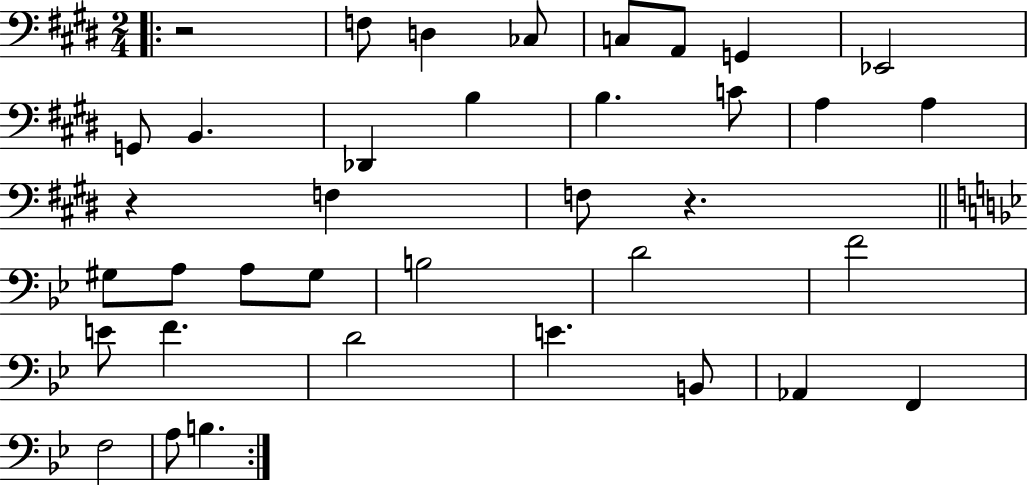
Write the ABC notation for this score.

X:1
T:
M:2/4
L:1/8
K:E clef=bass
|: z4 | =F, =D,2 _C, | =C, A,, =G,,2 | _E,,4 |
=G,, B,,3 | _D,,2 B,2 | B,3 =C | A,2 A,2 |
z2 =F,2 | =F, z3 ||
K:Gm clef=bass
^G, A, A, ^G, | =B,4 | D4 | F4 |
=E F3 | D4 | =E3 =B,, | _A,,2 F,,2 |
F,4 | A, =B,3 :|